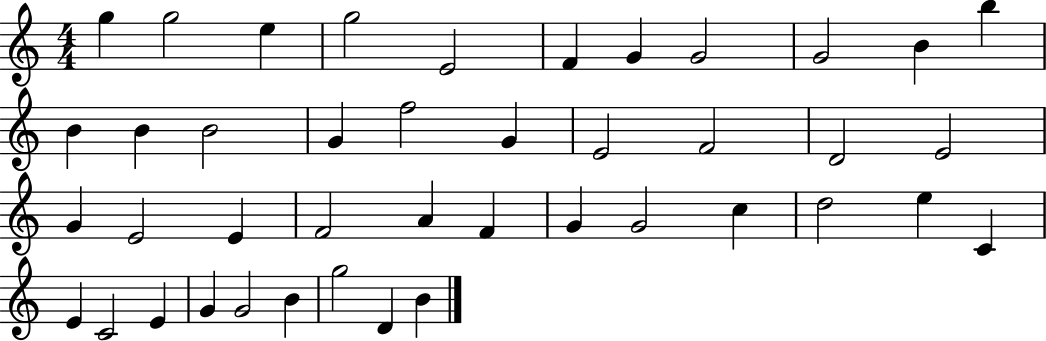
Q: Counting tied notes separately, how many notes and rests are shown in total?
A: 42